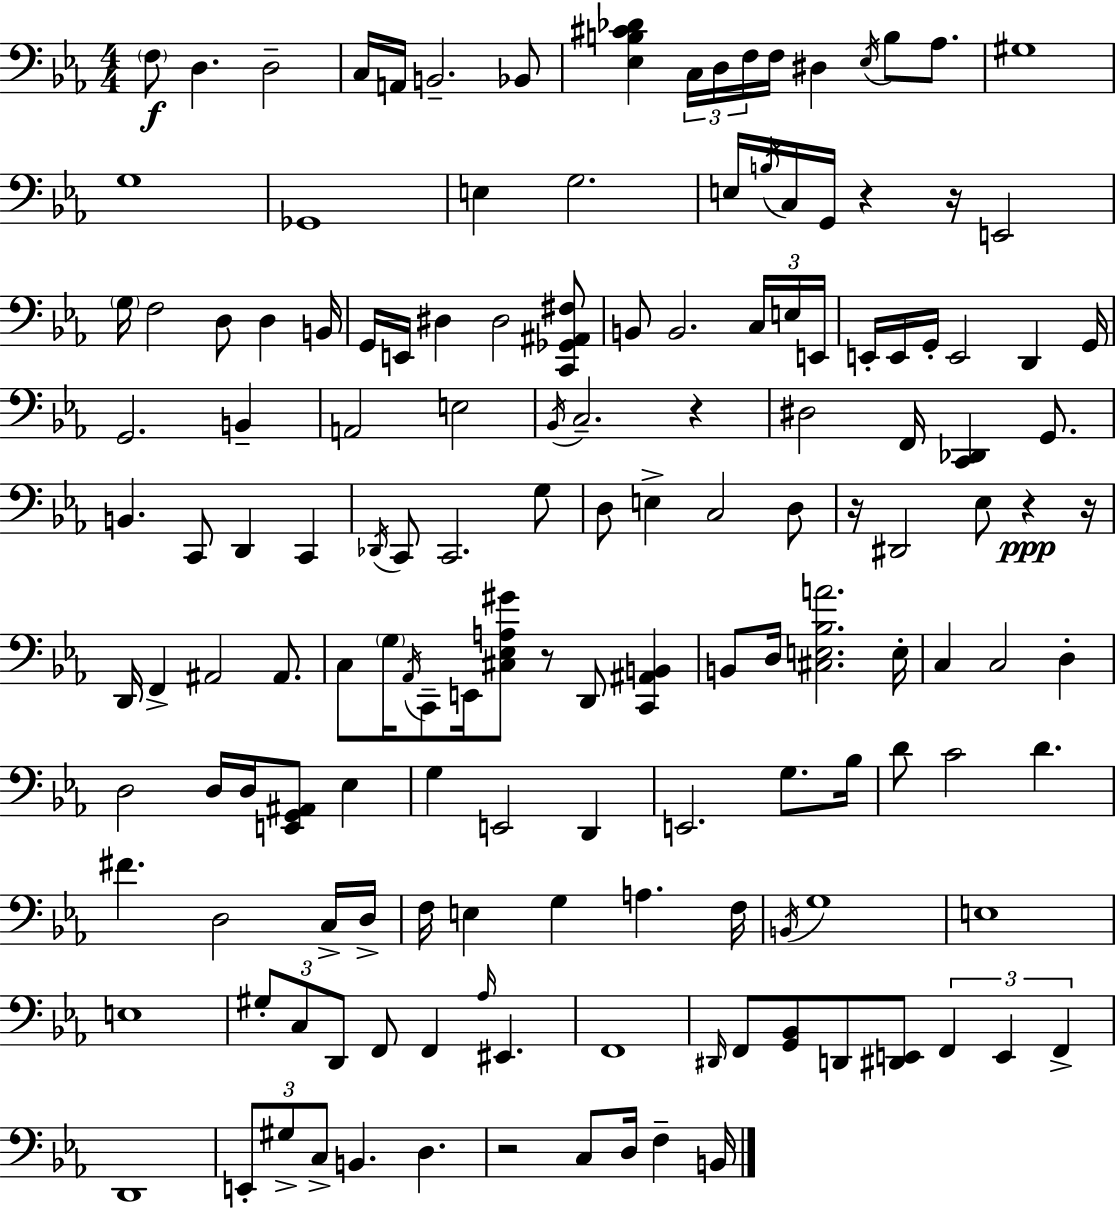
{
  \clef bass
  \numericTimeSignature
  \time 4/4
  \key ees \major
  \parenthesize f8\f d4. d2-- | c16 a,16 b,2.-- bes,8 | <ees b cis' des'>4 \tuplet 3/2 { c16 d16 f16 } f16 dis4 \acciaccatura { ees16 } b8 aes8. | gis1 | \break g1 | ges,1 | e4 g2. | e16 \acciaccatura { b16 } c16 g,16 r4 r16 e,2 | \break \parenthesize g16 f2 d8 d4 b,16 | g,16 e,16 dis4 dis2 <c, ges, ais, fis>8 | b,8 b,2. \tuplet 3/2 { c16 e16 e,16 } | e,16-. e,16 g,16-. e,2 d,4 g,16 | \break g,2. b,4-- | a,2 e2 | \acciaccatura { bes,16 } c2.-- r4 | dis2 f,16 <c, des,>4 g,8. | \break b,4. c,8 d,4 c,4 | \acciaccatura { des,16 } c,8 c,2. g8 | d8 e4-> c2 d8 | r16 dis,2 ees8 r4\ppp r16 | \break d,16 f,4-> ais,2 ais,8. | c8 \parenthesize g16 \acciaccatura { aes,16 } c,8-- e,16 <cis ees a gis'>8 r8 d,8 <c, ais, b,>4 | b,8 d16 <cis e bes a'>2. e16-. | c4 c2 d4-. | \break d2 d16 d16 <e, g, ais,>8 ees4 | g4 e,2 d,4 | e,2. g8. bes16 | d'8 c'2 d'4. | \break fis'4. d2 c16-> d16-> | f16 e4 g4 a4. f16 | \acciaccatura { b,16 } g1 | e1 | \break e1 | \tuplet 3/2 { gis8-. c8 d,8 } f,8 f,4 \grace { aes16 } eis,4. | f,1 | \grace { dis,16 } f,8 <g, bes,>8 d,8 <dis, e,>8 \tuplet 3/2 { f,4 e,4 f,4-> } | \break d,1 | \tuplet 3/2 { e,8-. gis8-> c8-> } b,4. d4. | r2 c8 d16 f4-- b,16 | \bar "|."
}